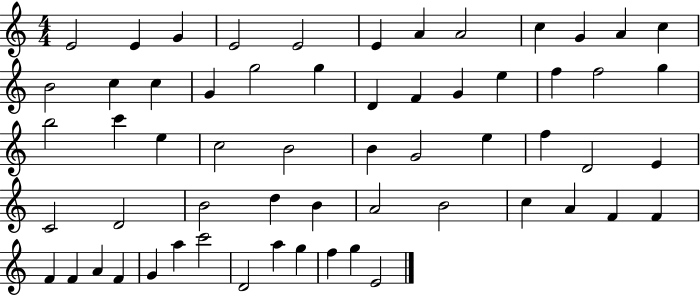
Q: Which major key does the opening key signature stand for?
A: C major